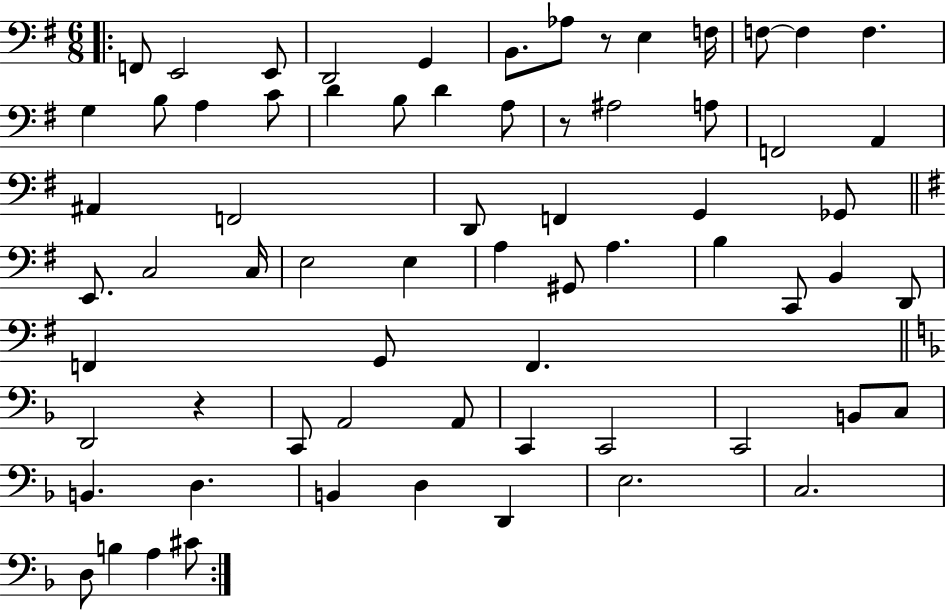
{
  \clef bass
  \numericTimeSignature
  \time 6/8
  \key g \major
  \repeat volta 2 { \bar ".|:" f,8 e,2 e,8 | d,2 g,4 | b,8. aes8 r8 e4 f16 | f8~ f4 f4. | \break g4 b8 a4 c'8 | d'4 b8 d'4 a8 | r8 ais2 a8 | f,2 a,4 | \break ais,4 f,2 | d,8 f,4 g,4 ges,8 | \bar "||" \break \key g \major e,8. c2 c16 | e2 e4 | a4 gis,8 a4. | b4 c,8 b,4 d,8 | \break f,4 g,8 f,4. | \bar "||" \break \key f \major d,2 r4 | c,8 a,2 a,8 | c,4 c,2 | c,2 b,8 c8 | \break b,4. d4. | b,4 d4 d,4 | e2. | c2. | \break d8 b4 a4 cis'8 | }
}